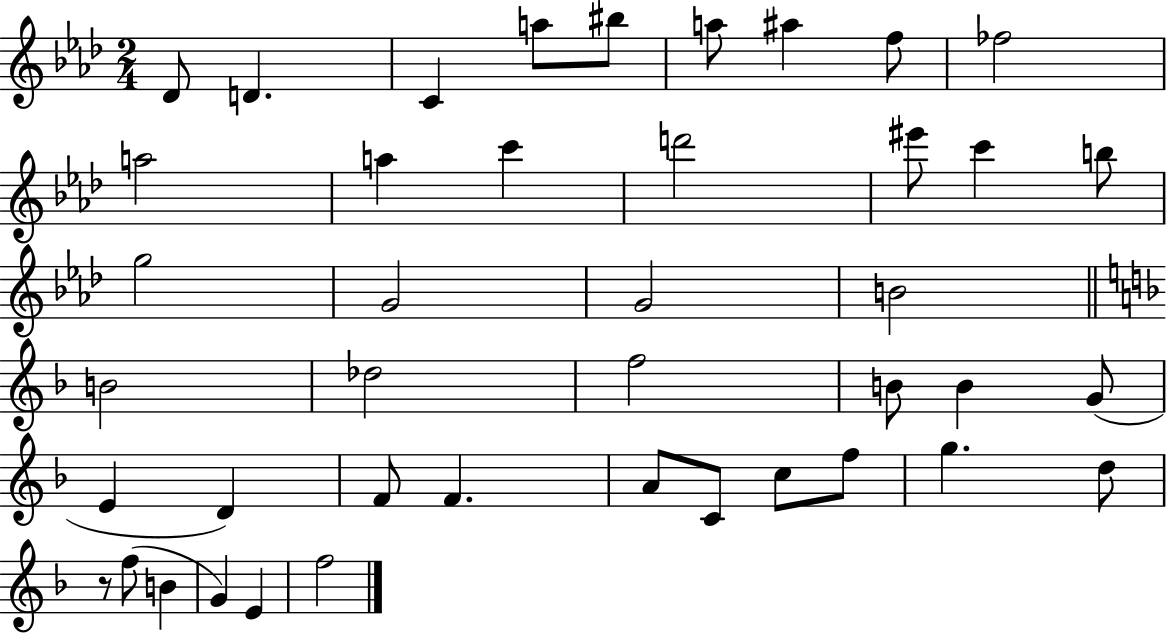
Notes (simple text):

Db4/e D4/q. C4/q A5/e B#5/e A5/e A#5/q F5/e Fb5/h A5/h A5/q C6/q D6/h E#6/e C6/q B5/e G5/h G4/h G4/h B4/h B4/h Db5/h F5/h B4/e B4/q G4/e E4/q D4/q F4/e F4/q. A4/e C4/e C5/e F5/e G5/q. D5/e R/e F5/e B4/q G4/q E4/q F5/h